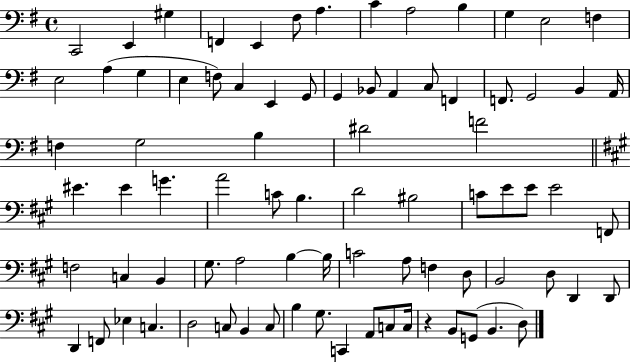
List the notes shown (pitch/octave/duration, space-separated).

C2/h E2/q G#3/q F2/q E2/q F#3/e A3/q. C4/q A3/h B3/q G3/q E3/h F3/q E3/h A3/q G3/q E3/q F3/e C3/q E2/q G2/e G2/q Bb2/e A2/q C3/e F2/q F2/e. G2/h B2/q A2/s F3/q G3/h B3/q D#4/h F4/h E#4/q. E#4/q G4/q. A4/h C4/e B3/q. D4/h B#3/h C4/e E4/e E4/e E4/h F2/e F3/h C3/q B2/q G#3/e. A3/h B3/q B3/s C4/h A3/e F3/q D3/e B2/h D3/e D2/q D2/e D2/q F2/e Eb3/q C3/q. D3/h C3/e B2/q C3/e B3/q G#3/e. C2/q A2/e C3/e C3/s R/q B2/e G2/e B2/q. D3/e